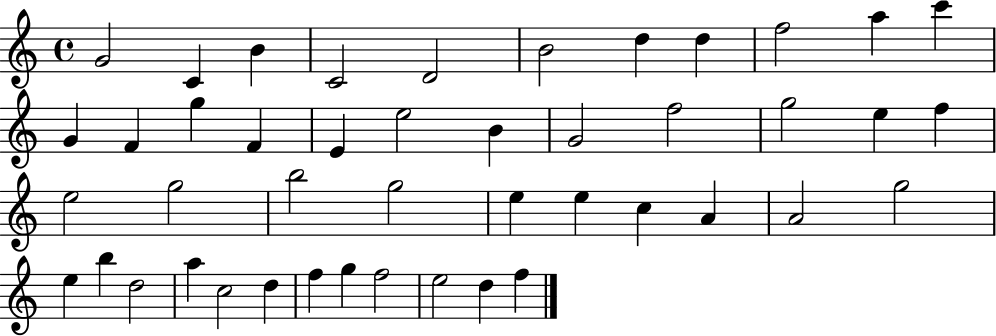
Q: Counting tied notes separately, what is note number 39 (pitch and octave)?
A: D5